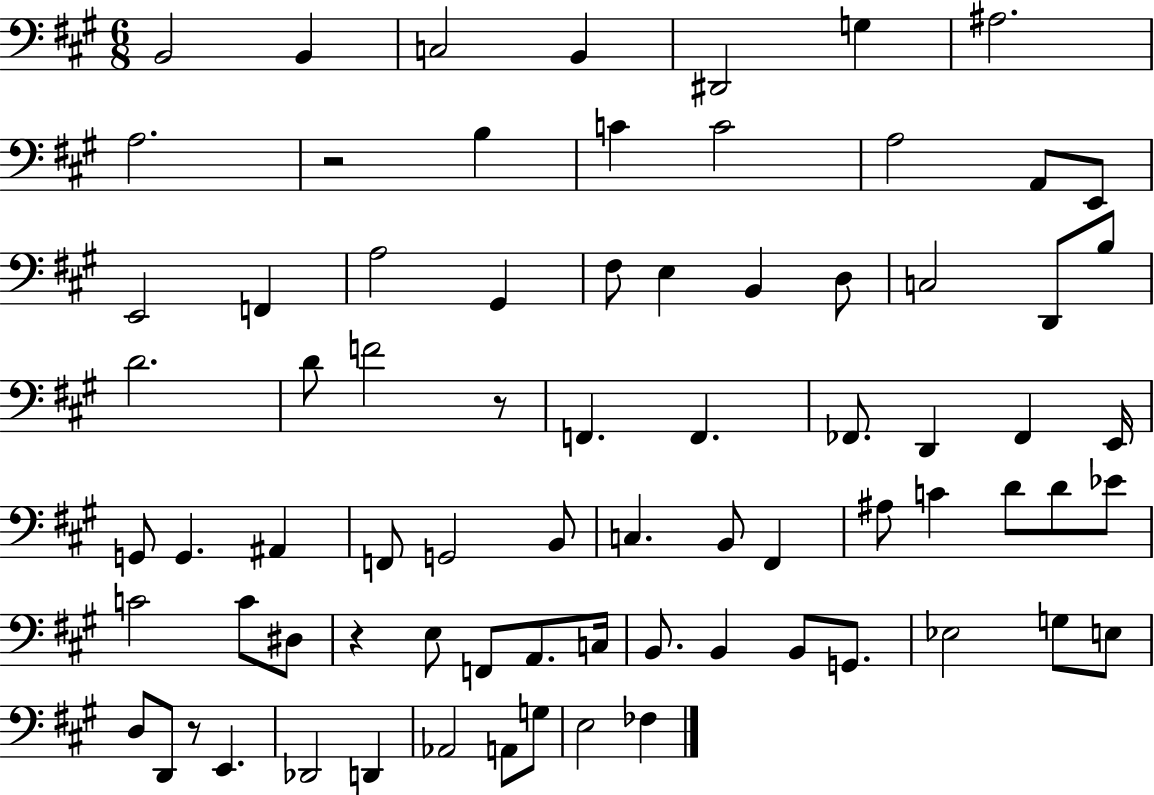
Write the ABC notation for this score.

X:1
T:
M:6/8
L:1/8
K:A clef=bass
B,,4 B,,2 | =C,4 B,,2 | ^D,,4 =G,2 | ^A,6 |
A,6 | z4 B,2 | =C2 =C4 | A,4 A,, E,, |
E,,4 =F,,2 | A,4 G,,2 | F, E,2 B,,2 D, | =C,4 D,, B, |
D6 | D =F4 z | =F,,3 =F,,3 | _F,,3/2 D,,2 _F,,2 E,,/2 |
=G,, =G,,3 ^A,,2 | =F,, =G,,4 B,, | =C,3 B,, F,,2 | ^A, =C2 D D _E |
=C4 =C ^D, | z2 E, =F,, A,,3/2 =C,/2 | B,,3/2 B,,2 B,, =G,,3/2 | _E,4 =G, =E, |
D, D,, z E,,3 | _D,,4 =D,,2 | _A,,4 =A,, =G, | E,4 _F,2 |]